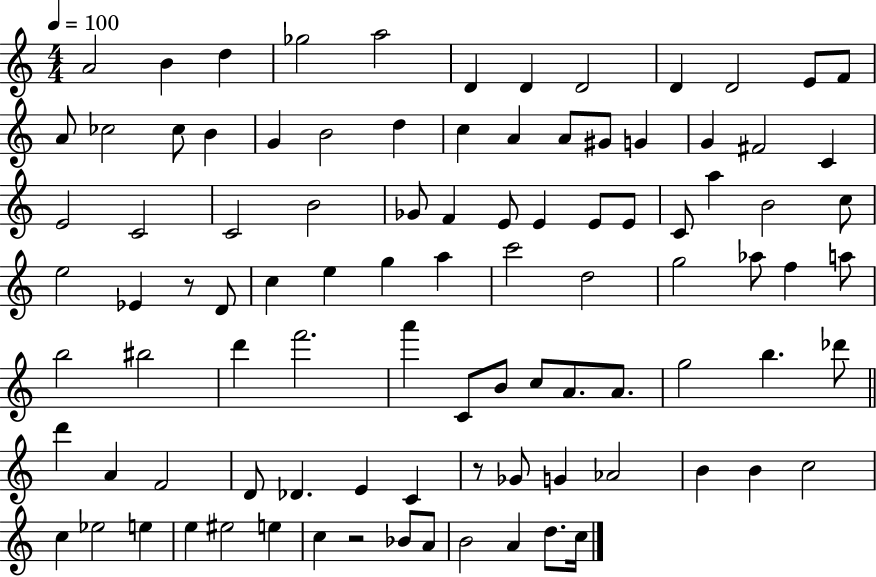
{
  \clef treble
  \numericTimeSignature
  \time 4/4
  \key c \major
  \tempo 4 = 100
  a'2 b'4 d''4 | ges''2 a''2 | d'4 d'4 d'2 | d'4 d'2 e'8 f'8 | \break a'8 ces''2 ces''8 b'4 | g'4 b'2 d''4 | c''4 a'4 a'8 gis'8 g'4 | g'4 fis'2 c'4 | \break e'2 c'2 | c'2 b'2 | ges'8 f'4 e'8 e'4 e'8 e'8 | c'8 a''4 b'2 c''8 | \break e''2 ees'4 r8 d'8 | c''4 e''4 g''4 a''4 | c'''2 d''2 | g''2 aes''8 f''4 a''8 | \break b''2 bis''2 | d'''4 f'''2. | a'''4 c'8 b'8 c''8 a'8. a'8. | g''2 b''4. des'''8 | \break \bar "||" \break \key a \minor d'''4 a'4 f'2 | d'8 des'4. e'4 c'4 | r8 ges'8 g'4 aes'2 | b'4 b'4 c''2 | \break c''4 ees''2 e''4 | e''4 eis''2 e''4 | c''4 r2 bes'8 a'8 | b'2 a'4 d''8. c''16 | \break \bar "|."
}